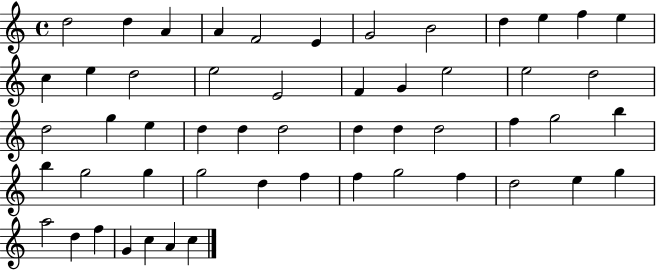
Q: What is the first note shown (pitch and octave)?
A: D5